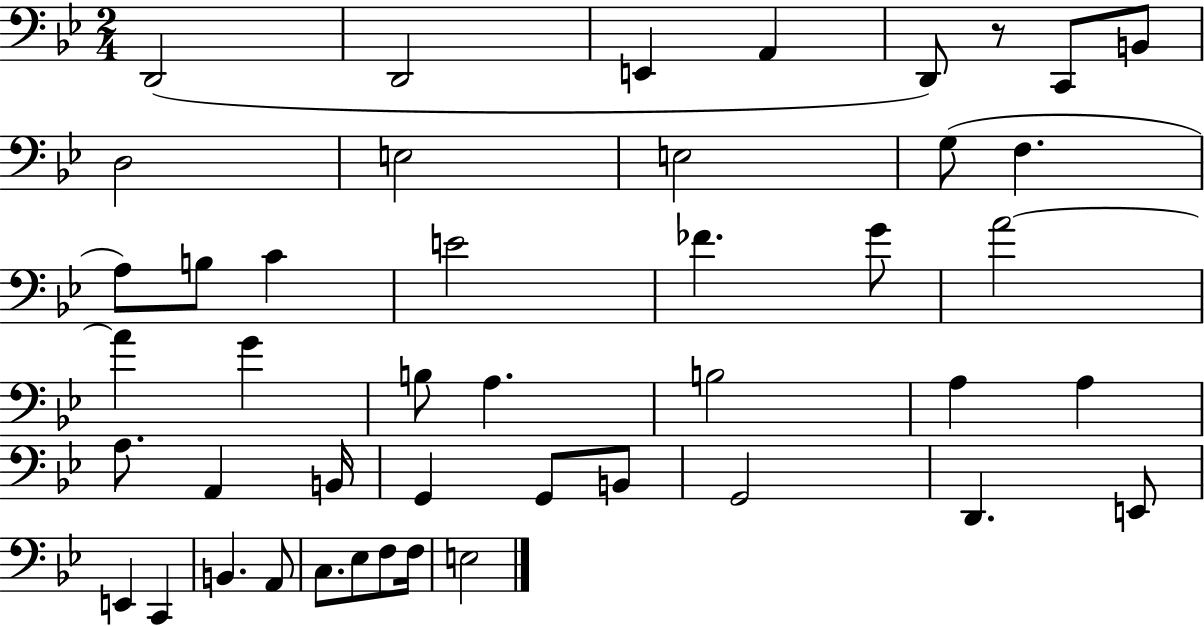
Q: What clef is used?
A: bass